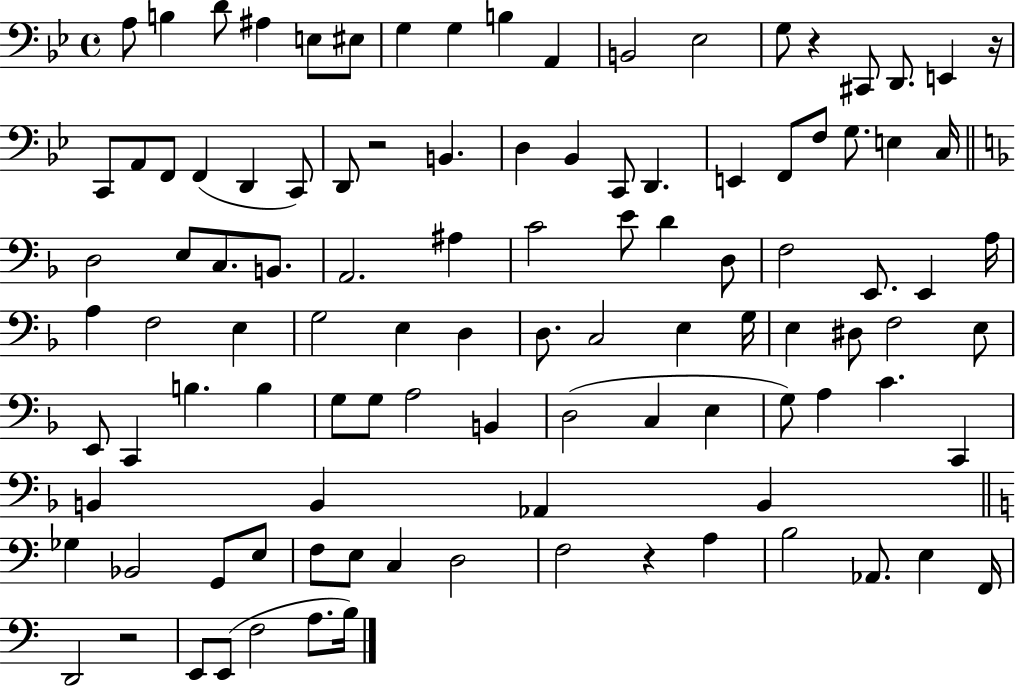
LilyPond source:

{
  \clef bass
  \time 4/4
  \defaultTimeSignature
  \key bes \major
  a8 b4 d'8 ais4 e8 eis8 | g4 g4 b4 a,4 | b,2 ees2 | g8 r4 cis,8 d,8. e,4 r16 | \break c,8 a,8 f,8 f,4( d,4 c,8) | d,8 r2 b,4. | d4 bes,4 c,8 d,4. | e,4 f,8 f8 g8. e4 c16 | \break \bar "||" \break \key d \minor d2 e8 c8. b,8. | a,2. ais4 | c'2 e'8 d'4 d8 | f2 e,8. e,4 a16 | \break a4 f2 e4 | g2 e4 d4 | d8. c2 e4 g16 | e4 dis8 f2 e8 | \break e,8 c,4 b4. b4 | g8 g8 a2 b,4 | d2( c4 e4 | g8) a4 c'4. c,4 | \break b,4 b,4 aes,4 b,4 | \bar "||" \break \key a \minor ges4 bes,2 g,8 e8 | f8 e8 c4 d2 | f2 r4 a4 | b2 aes,8. e4 f,16 | \break d,2 r2 | e,8 e,8( f2 a8. b16) | \bar "|."
}